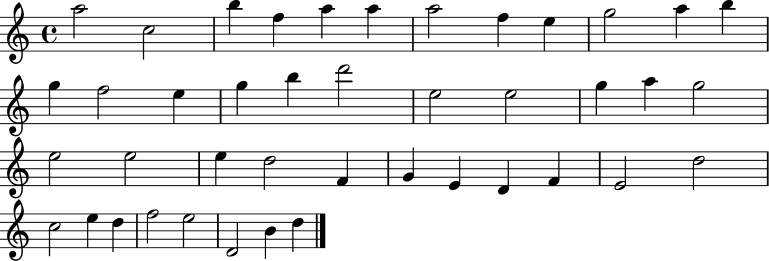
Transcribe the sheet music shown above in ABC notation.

X:1
T:
M:C
L:1/8
K:C
a4 c4 | b2 f2 a2 a2 | a4 f2 e2 | g4 a2 b2 |
g2 f4 e2 | g2 b2 d'4 | e4 e4 | g2 a2 g4 |
e4 e4 | e2 d4 F2 | G2 E2 D2 F2 | E4 d4 |
c4 e2 d2 | f4 e4 | D4 B2 d2 |]